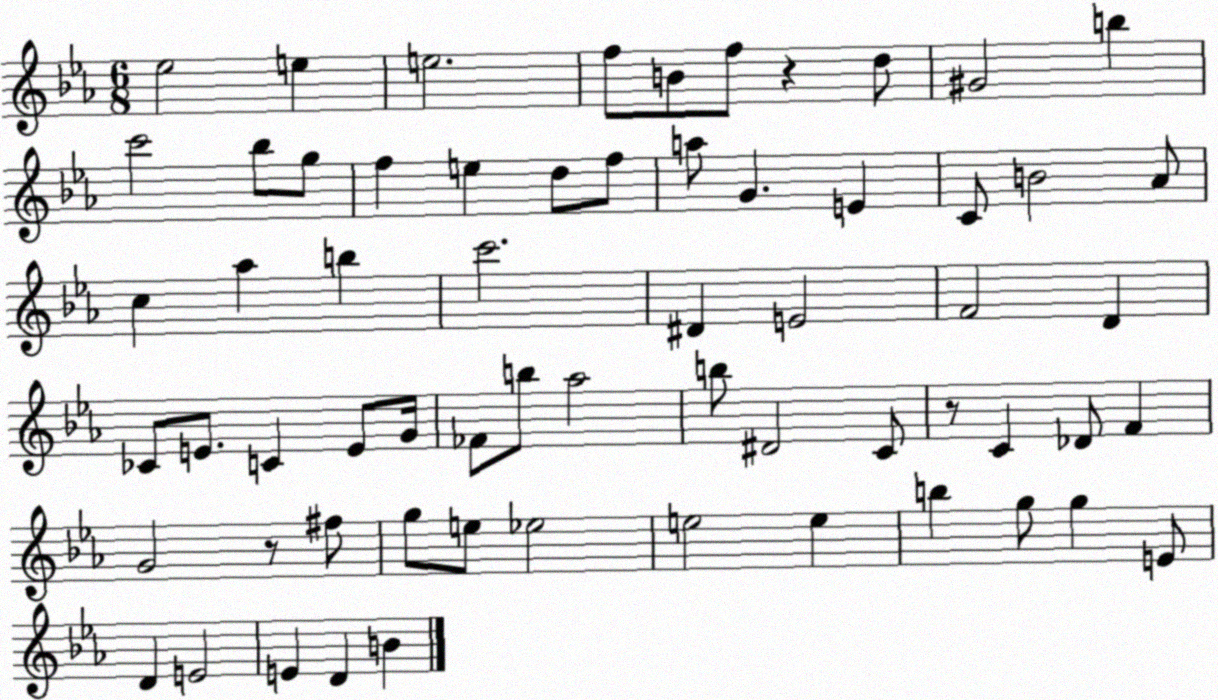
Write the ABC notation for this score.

X:1
T:
M:6/8
L:1/8
K:Eb
e4 =e2 | =e6 | f =B f z2 d | ^G4 =b2 |
c'4 b g | f2 =e2 d f | =a G3 =E2 | C =B4 A |
c2 a2 =b2 | c'6 | ^D2 =E4 | F4 D2 |
_C =E3/2 =C2 =E G/2 | _F =b a4 | =b ^D4 C | z C2 _D F2 |
G4 z ^f | g =e _e4 | =e4 =e2 | =b2 g g2 =E |
D2 =E4 | =E2 D2 =B2 |]